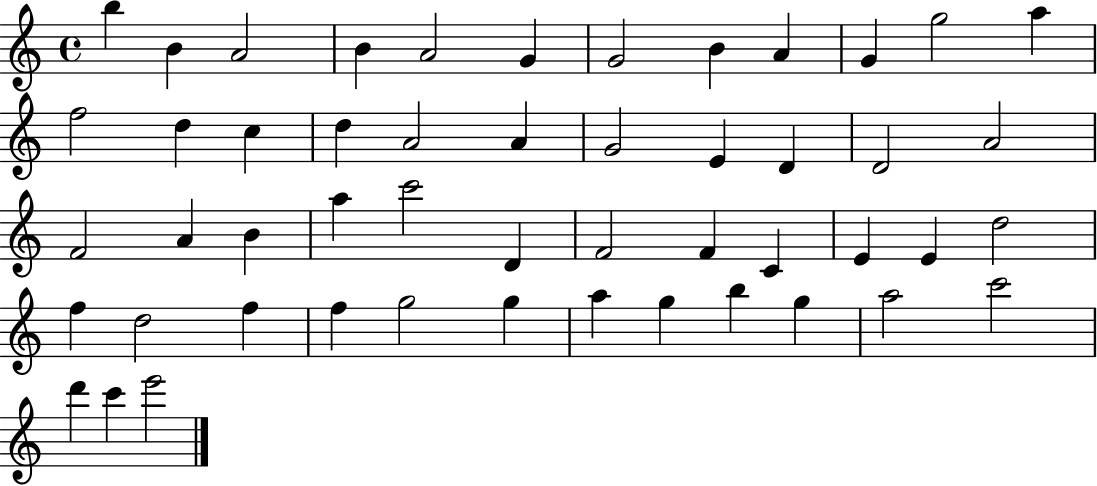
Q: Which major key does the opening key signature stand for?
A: C major